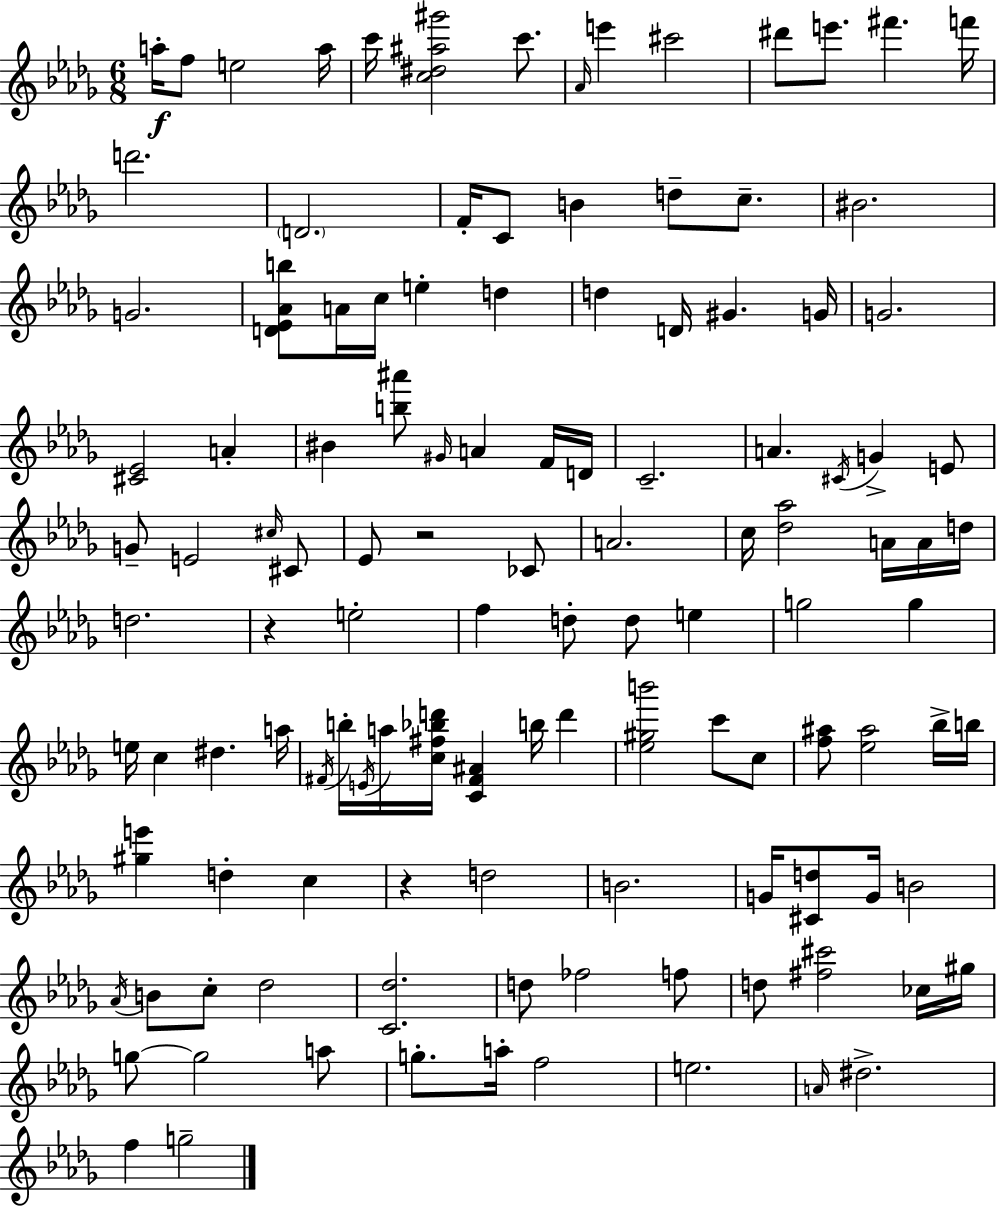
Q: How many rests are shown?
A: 3